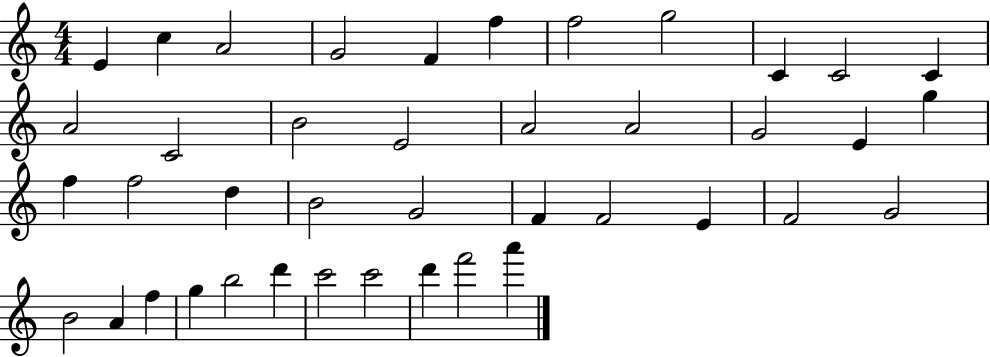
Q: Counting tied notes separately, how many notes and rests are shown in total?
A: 41